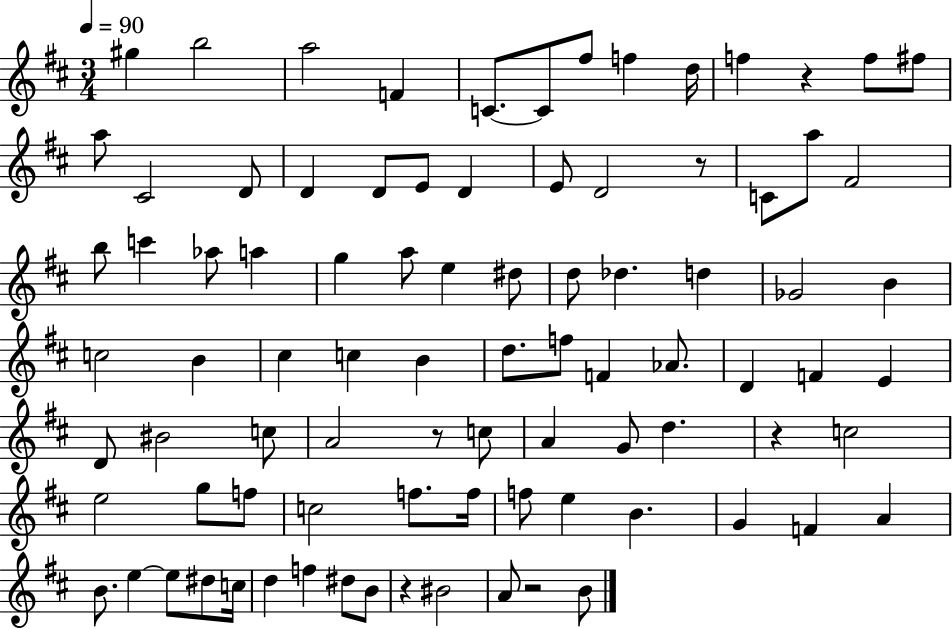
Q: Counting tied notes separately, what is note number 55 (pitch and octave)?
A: A4